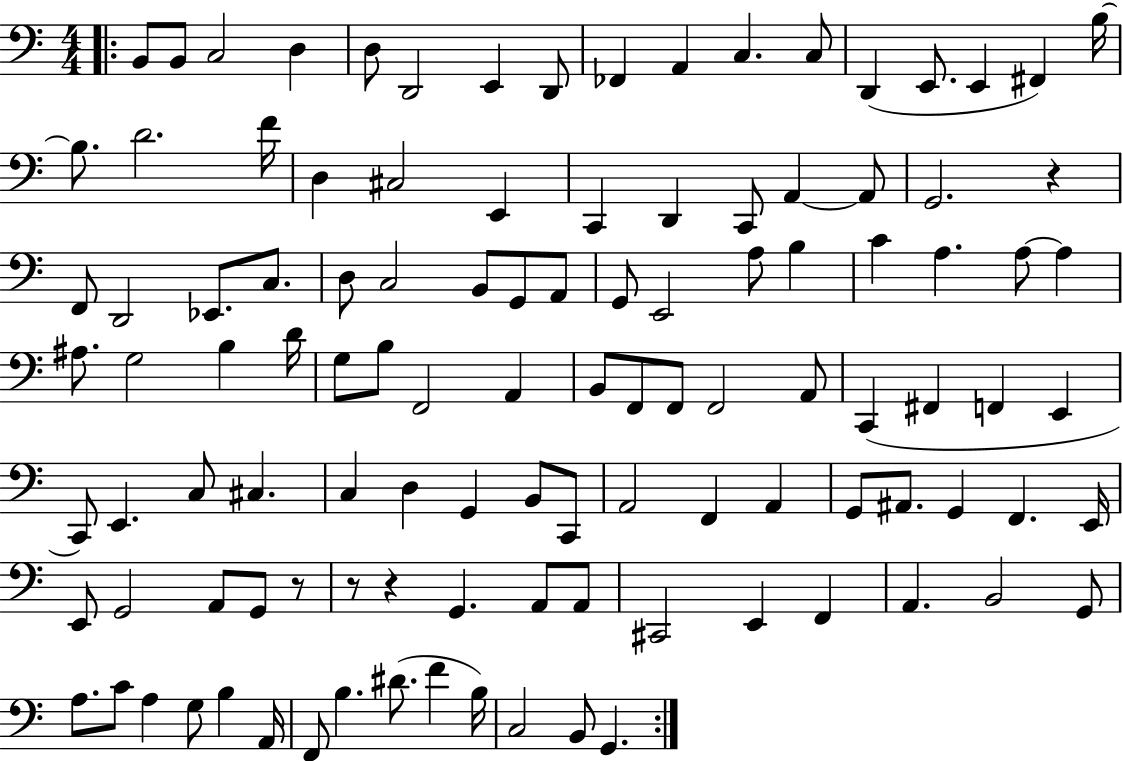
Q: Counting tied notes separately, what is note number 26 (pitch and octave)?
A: C2